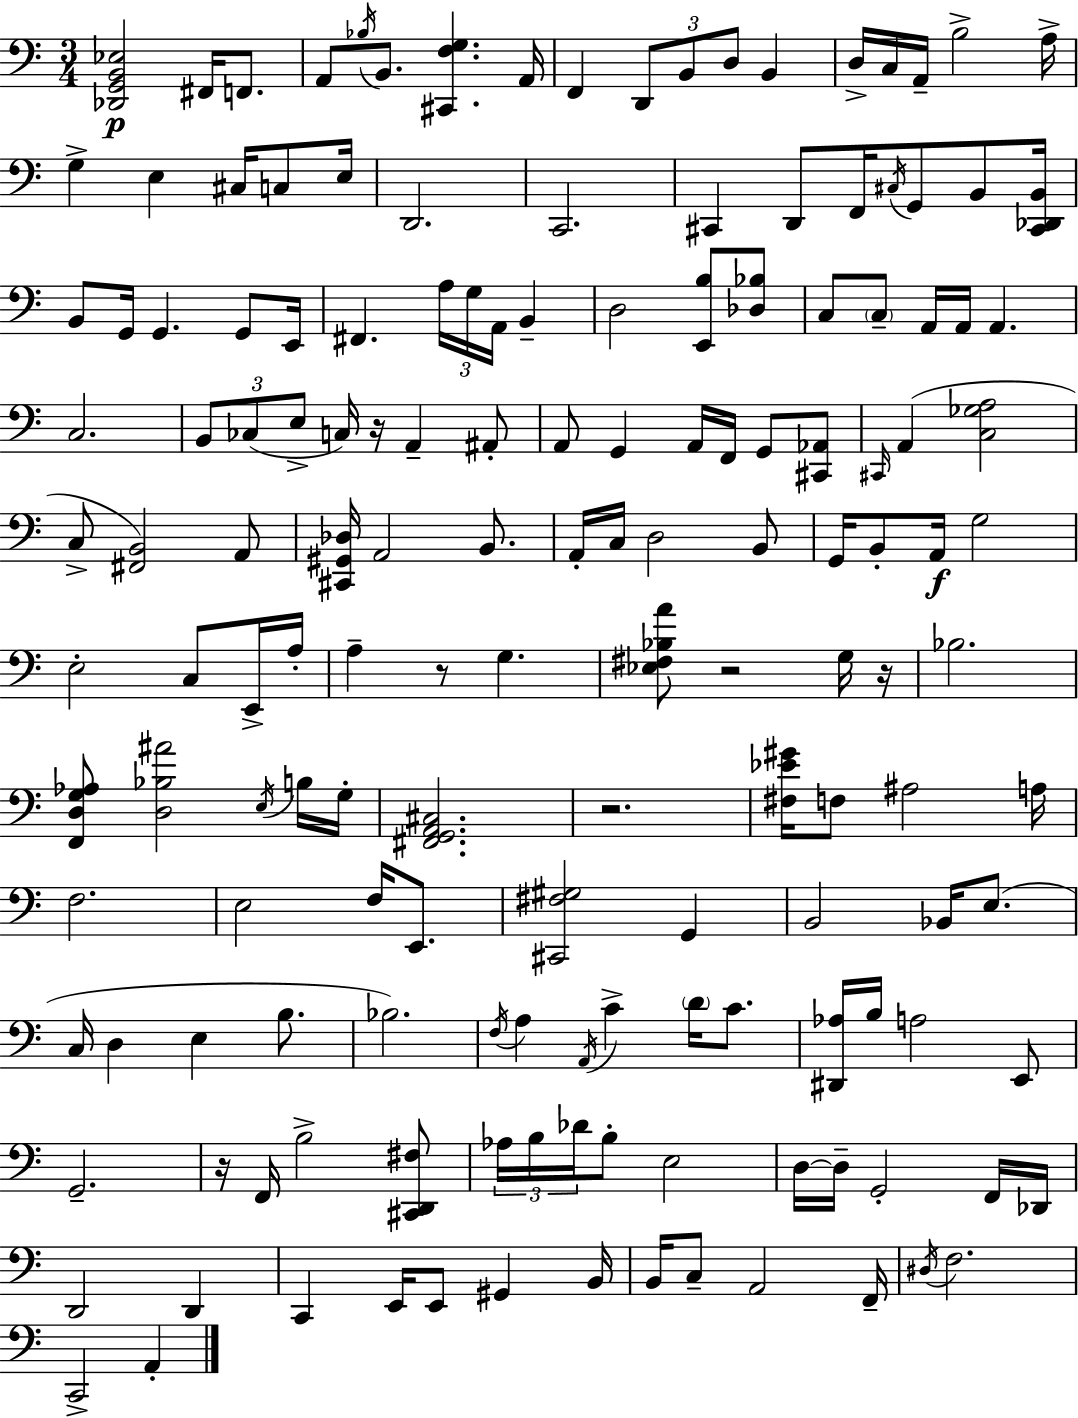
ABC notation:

X:1
T:
M:3/4
L:1/8
K:C clef=bass
!p![_D,,G,,B,,_E,]4 ^F,,/2 =F,,3/2 | A,, {/_B,/2} =B,,3/2 [^C,,F,G,]3 A,,/2 | F,,2 (3D,, B,, D, B,,2 | !accent!D,/2 C,/2 !tenuto!A,,/2 !accent!B,4 !accent!A,/2 |
!accent!G,2 E,2 ^C,/2 =C, E,/2 | D,,6 | C,,6 | ^C,,2 D,, F,,/2 {/^C,/2} G,, B,, [^C,,_D,,B,,]/2 |
B,, G,,/2 G,,3 G,, E,,/2 | ^F,,3 (3A,/2 G,/2 A,,/2 !tenuto!B,,2 | D,4 [E,,B,] [_D,_B,] | C, !tenuto!C, A,,/2 A,,/2 A,,3 |
C,6 | (3B,, (_C, !accent!E, =C,/2) z/2 !tenuto!A,,2 .^A,, | A,, G,,2 A,,/2 F,,/2 G,, [^C,,_A,,] | {^C,,/2} (A,,2 [=C,_G,A,]4 |
!accent!C, [^F,,B,,]4) A,, | [^C,,^G,,_D,]/2 A,,4 B,,3/2 | .A,,/2 C,/2 D,4 B,, | G,,/2 .B,, !f!A,,/2 G,4 |
.E,4 C, !accent!E,,/2 .A,/2 | !tenuto!A,2 z G,3 | [_E,^F,_B,A] z4 G,/2 z/2 | _B,6 |
[F,,D,G,_A,] [D,_B,^A]4 {/E,/2} =B,/2 .G,/2 | [^F,,G,,A,,^C,]6 | z6 | [^F,_E^G]/2 =F, ^A,4 =A,/2 |
F,6 | E,4 F,/2 E,,3/2 | [^C,,^F,^G,]4 =G,,2 | B,,4 _B,,/2 (E,3/2 |
C,/2 D,2 E,2 B,3/2 | _B,6) | {/F,/2} A,2 {/A,,/2} !accent!C2 D/2 C3/2 | [^D,,_A,]/2 B,/2 =A,4 E,, |
!tenuto!G,,6 | z/2 F,,/2 !accent!B,4 [^C,,D,,^F,] | (3_A,/2 B,/2 _D/2 .B, E,4 | D,/2- !tenuto!D,/2 .G,,4 F,,/2 _D,,/2 |
D,,4 D,,2 | C,,2 E,,/2 E,, ^G,,2 B,,/2 | B,,/2 !tenuto!C, A,,4 !tenuto!F,,/2 | {/^D,/2} F,6 |
!accent!C,,4 .A,,2 |]